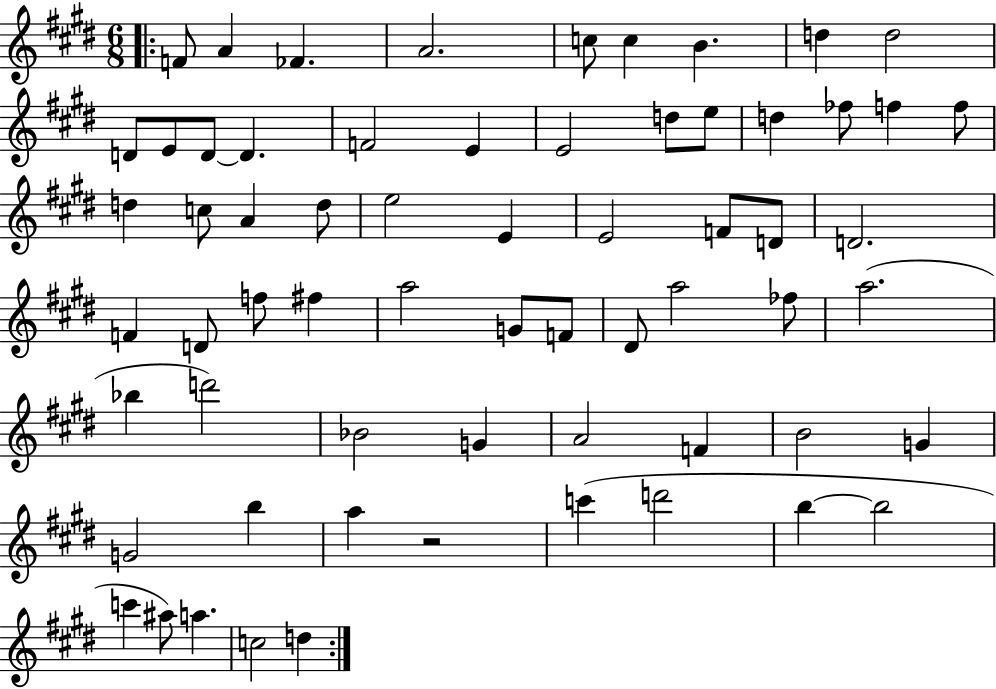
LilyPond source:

{
  \clef treble
  \numericTimeSignature
  \time 6/8
  \key e \major
  \repeat volta 2 { \bar ".|:" f'8 a'4 fes'4. | a'2. | c''8 c''4 b'4. | d''4 d''2 | \break d'8 e'8 d'8~ d'4. | f'2 e'4 | e'2 d''8 e''8 | d''4 fes''8 f''4 f''8 | \break d''4 c''8 a'4 d''8 | e''2 e'4 | e'2 f'8 d'8 | d'2. | \break f'4 d'8 f''8 fis''4 | a''2 g'8 f'8 | dis'8 a''2 fes''8 | a''2.( | \break bes''4 d'''2) | bes'2 g'4 | a'2 f'4 | b'2 g'4 | \break g'2 b''4 | a''4 r2 | c'''4( d'''2 | b''4~ b''2 | \break c'''4 ais''8) a''4. | c''2 d''4 | }
}